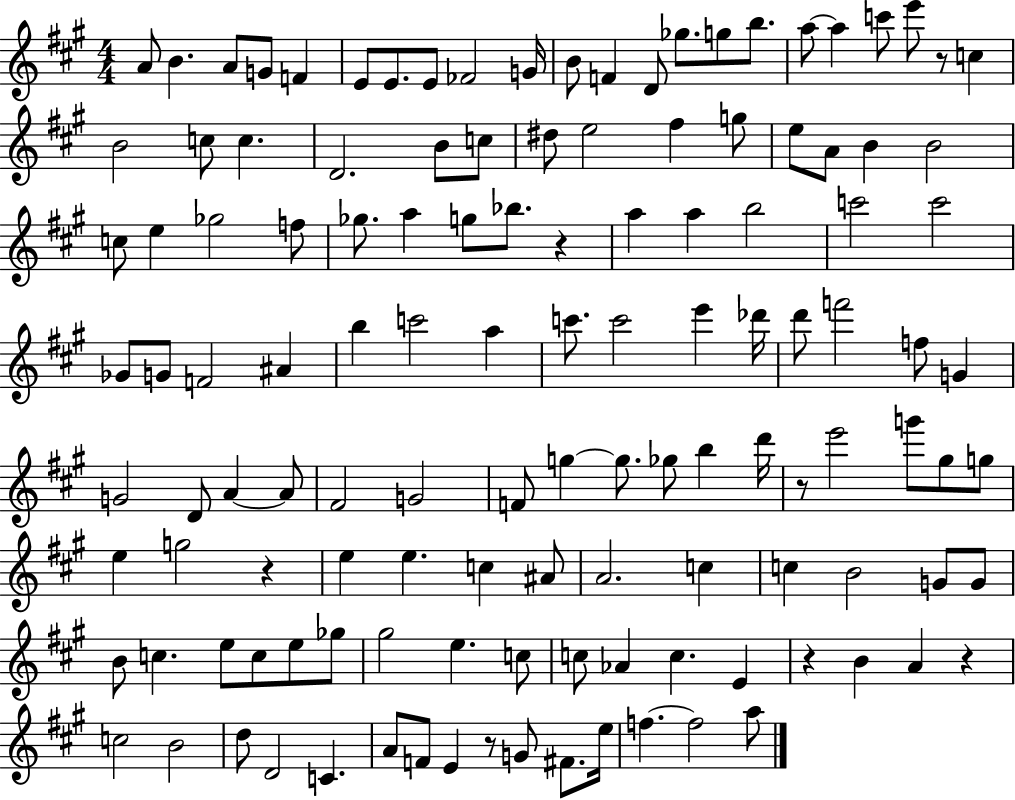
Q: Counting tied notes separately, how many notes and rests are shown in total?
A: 127